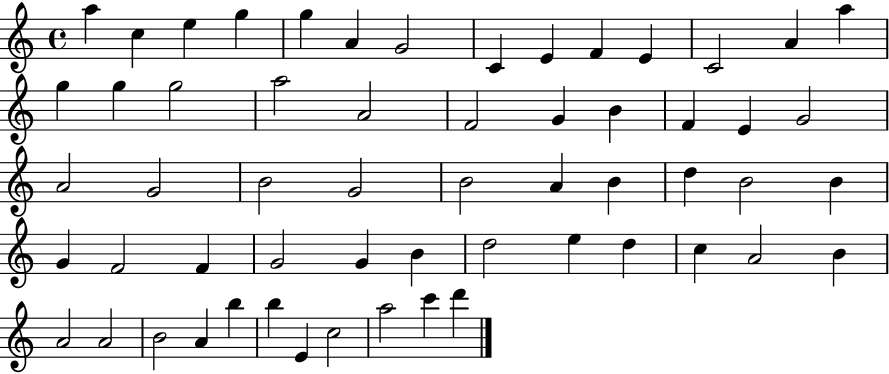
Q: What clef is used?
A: treble